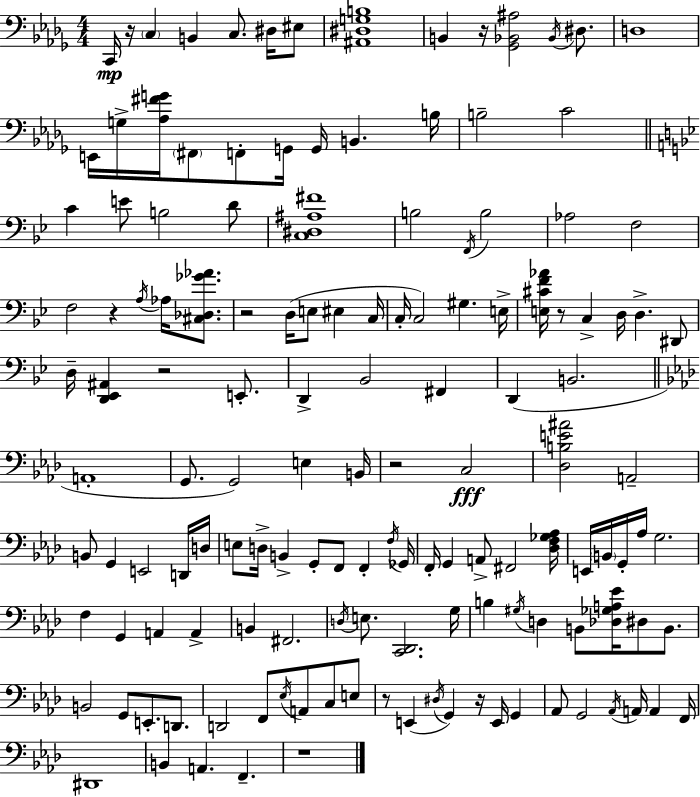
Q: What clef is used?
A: bass